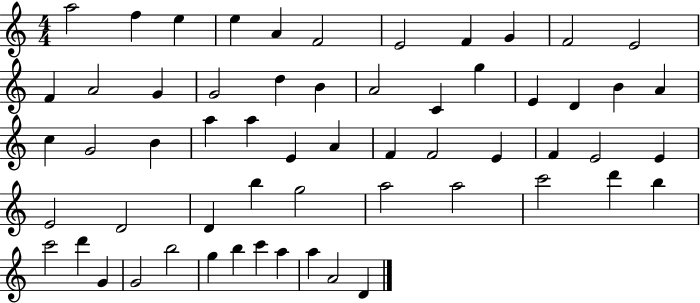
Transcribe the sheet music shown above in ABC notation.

X:1
T:
M:4/4
L:1/8
K:C
a4 f2 e2 | e2 A2 F4 | E4 F2 G2 | F4 E4 |
F2 A4 G2 | G4 d2 B2 | A4 C2 g2 | E2 D2 B2 A2 |
c2 G4 B2 | a2 a2 E2 A2 | F2 F4 E2 | F2 E4 E2 |
E4 D4 | D2 b2 g4 | a4 a4 | c'4 d'2 b2 |
c'4 d'2 G2 | G4 b4 | g2 b2 c'2 a2 | a2 A4 D2 |]